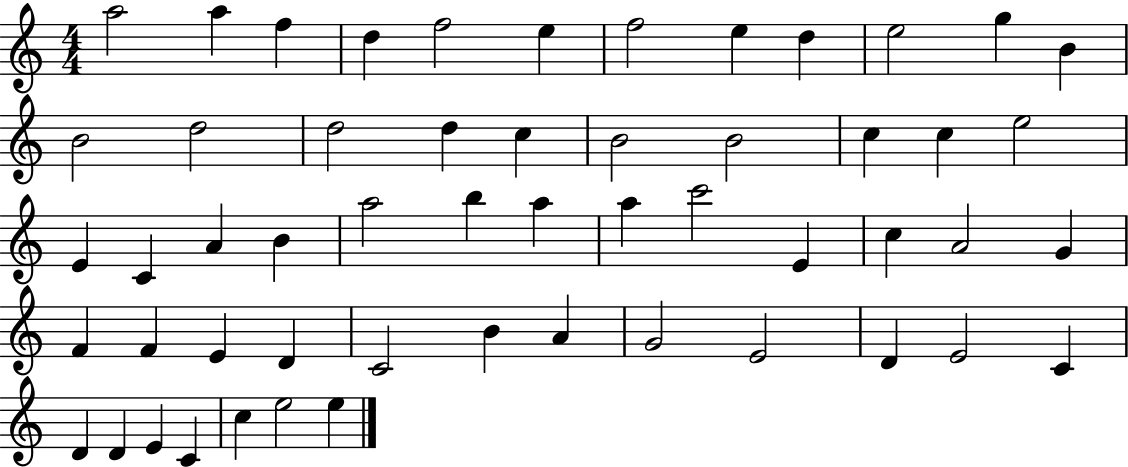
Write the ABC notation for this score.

X:1
T:
M:4/4
L:1/8
K:C
a4 a2 f2 | d2 f4 e2 | f4 e2 d2 | e4 g2 B2 |
B4 d4 | d4 d2 c2 | B4 B4 | c2 c2 e4 |
E2 C2 A2 B2 | a4 b2 a2 | a2 c'4 E2 | c2 A4 G2 |
F2 F2 E2 D2 | C4 B2 A2 | G4 E4 | D2 E4 C2 |
D2 D2 E2 C2 | c2 e4 e2 |]